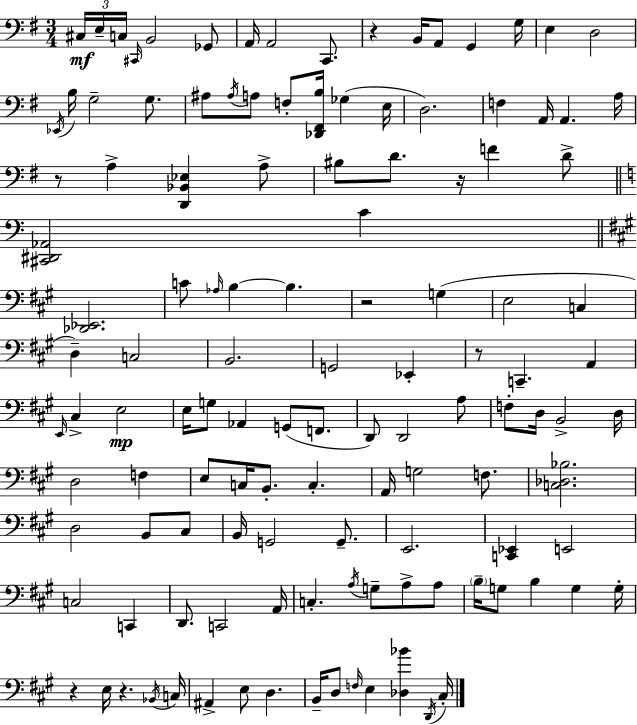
3(C#3/s E3/s C3/s) {C#2/s} B2/h Gb2/e A2/s A2/h C2/e. R/q B2/s A2/e G2/q G3/s E3/q D3/h {Eb2/s} B3/s G3/h G3/e. A#3/e {A#3/s} A3/e F3/e [Db2,F#2,B3]/s Gb3/q E3/s D3/h. F3/q A2/s A2/q. A3/s R/e A3/q [D2,Bb2,Eb3]/q A3/e B#3/e D4/e. R/s F4/q D4/e [C#2,D#2,Ab2]/h C4/q [Db2,Eb2]/h. C4/e {Ab3/s} B3/q B3/q. R/h G3/q E3/h C3/q D3/q C3/h B2/h. G2/h Eb2/q R/e C2/q. A2/q {E2/s} C#3/q E3/h E3/s G3/e Ab2/q G2/e F2/e. D2/e D2/h A3/e F3/e D3/s B2/h D3/s D3/h F3/q E3/e C3/s B2/e. C3/q. A2/s G3/h F3/e. [C3,Db3,Bb3]/h. D3/h B2/e C#3/e B2/s G2/h G2/e. E2/h. [C2,Eb2]/q E2/h C3/h C2/q D2/e. C2/h A2/s C3/q. {A3/s} G3/e A3/e A3/e B3/s G3/e B3/q G3/q G3/s R/q E3/s R/q. {Bb2/s} C3/s A#2/q E3/e D3/q. B2/s D3/e {F3/s} E3/q [Db3,Bb4]/q {D2/s} C#3/s